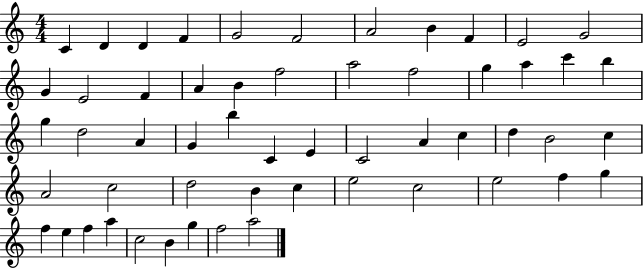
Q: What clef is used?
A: treble